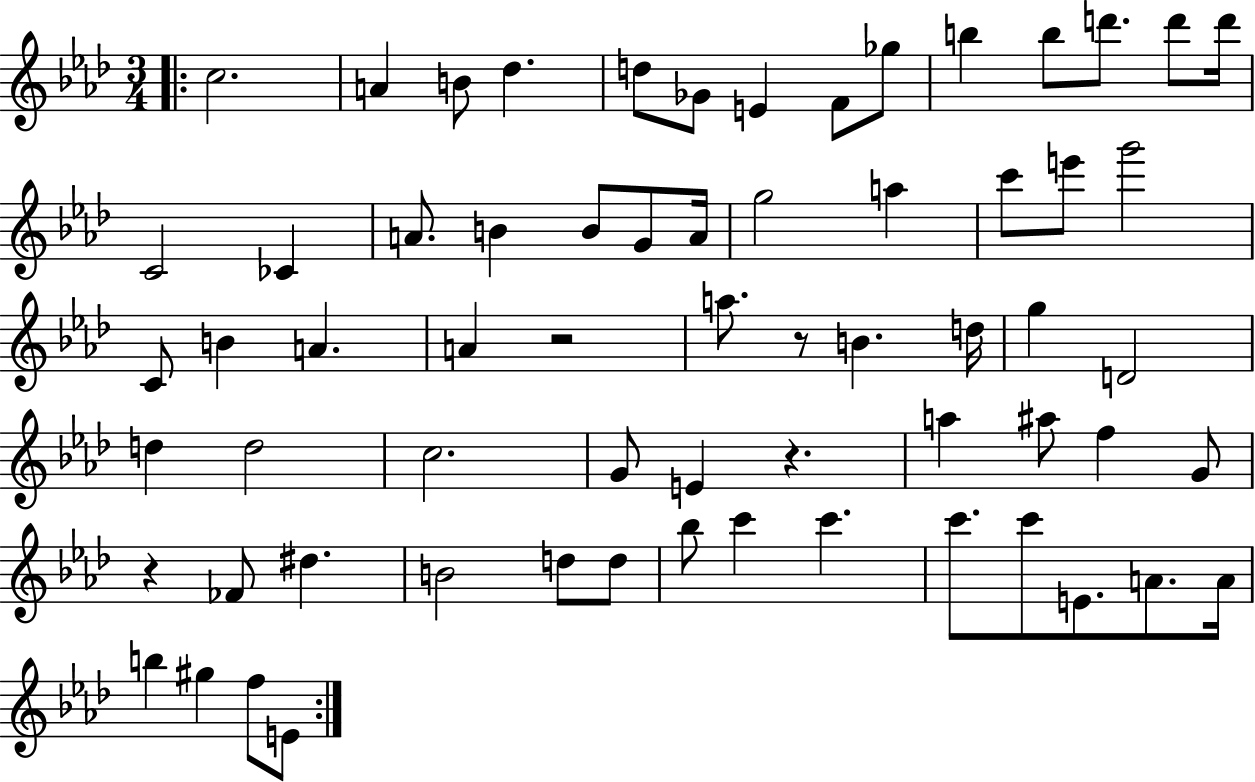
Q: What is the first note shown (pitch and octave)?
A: C5